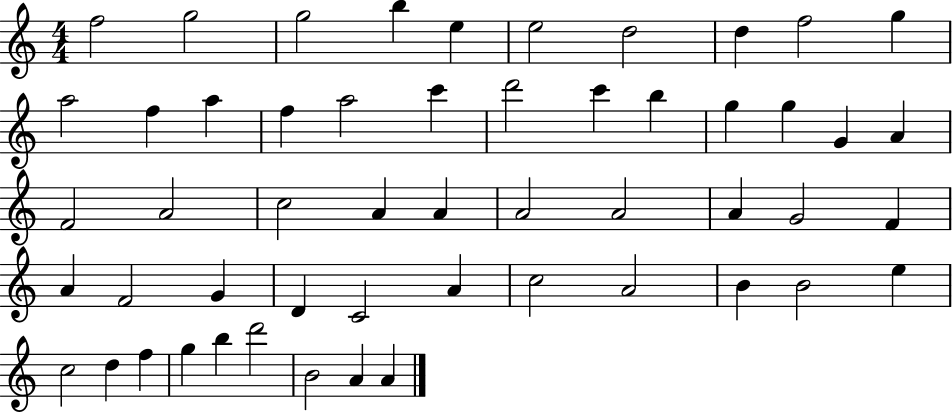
X:1
T:
M:4/4
L:1/8
K:C
f4 g4 | g4 b2 e2 | e4 d4 | d2 f4 g2 |
a4 f2 a2 | f2 a4 c'2 | d'4 c'2 b2 | g2 g2 G2 A2 |
F4 A4 | c4 A2 A2 | A4 A4 | A2 G4 F2 |
A2 F4 G2 | D2 C4 A2 | c4 A4 | B2 B4 e2 |
c4 d2 f2 | g2 b2 d'4 | B4 A2 A2 |]